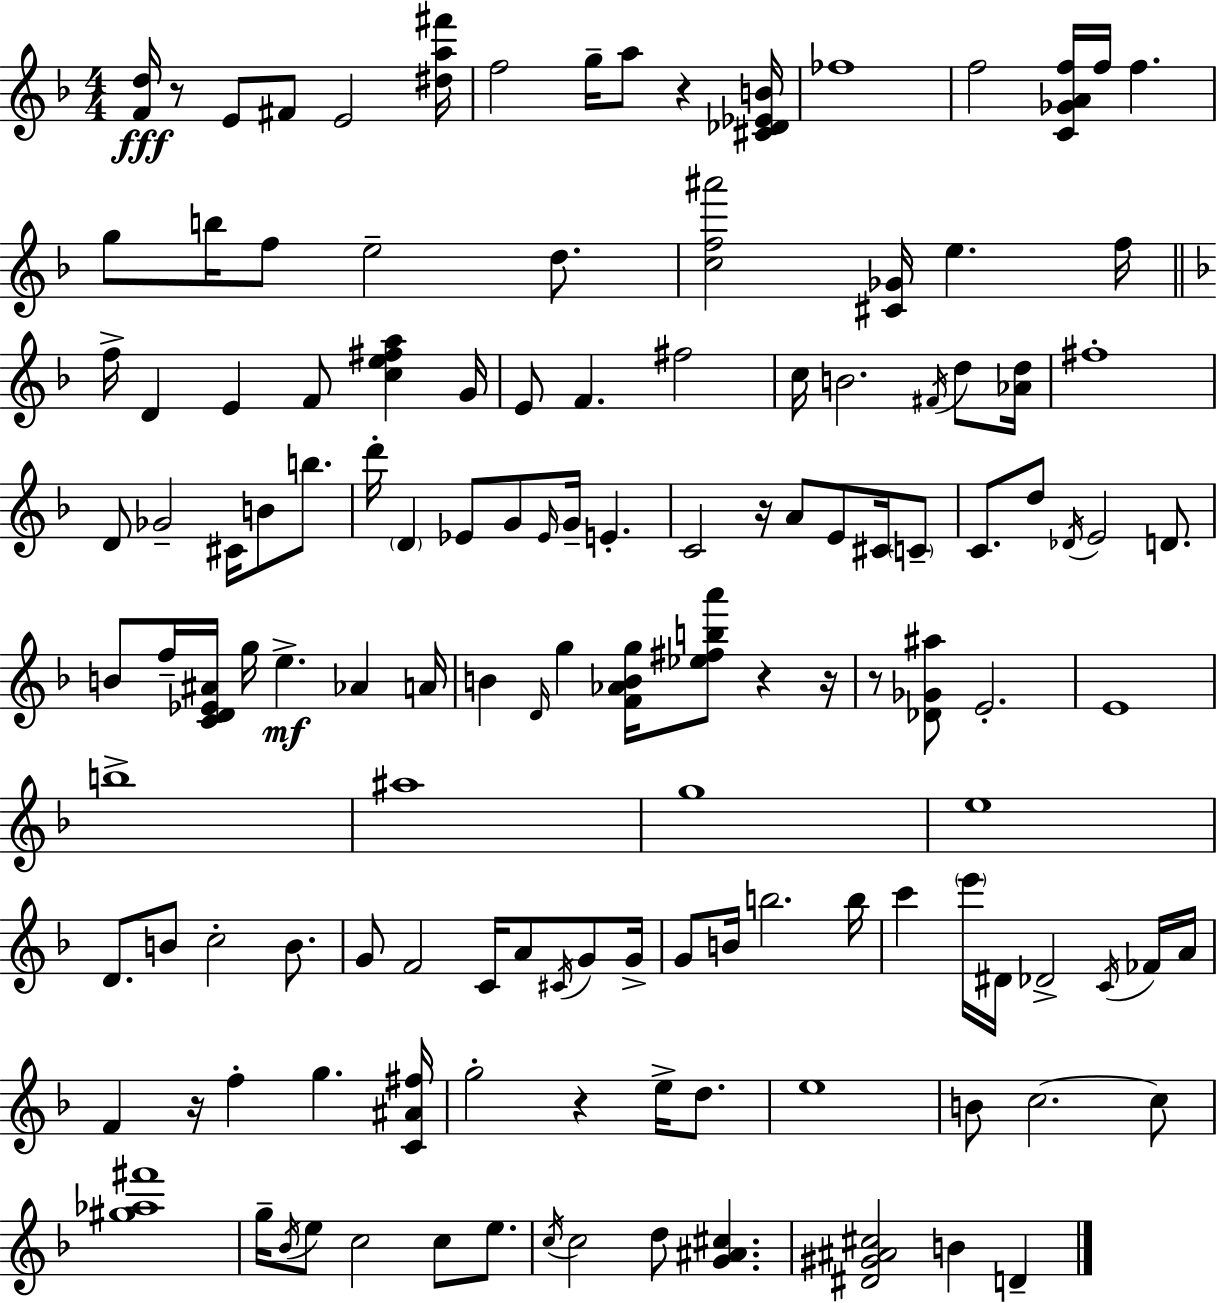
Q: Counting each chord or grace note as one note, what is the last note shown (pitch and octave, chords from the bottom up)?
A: D4